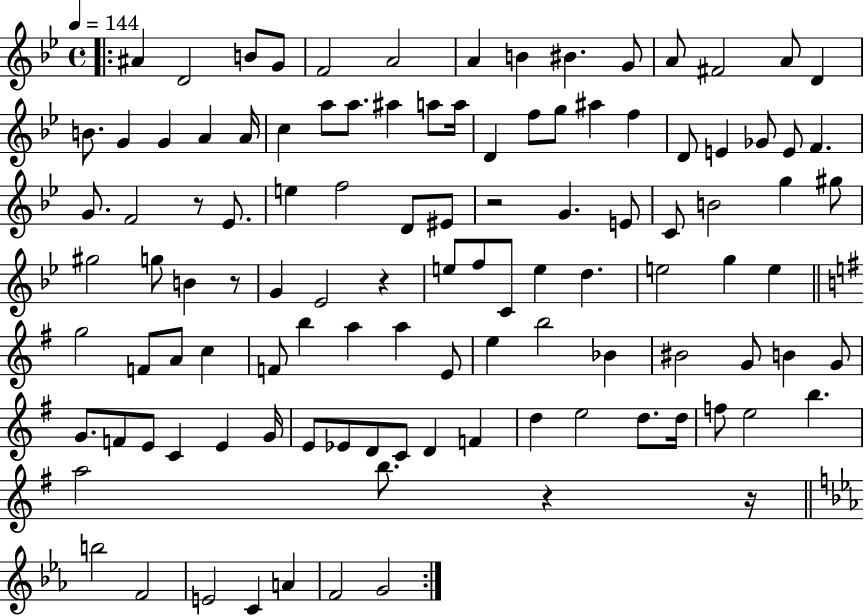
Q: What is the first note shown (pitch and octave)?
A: A#4